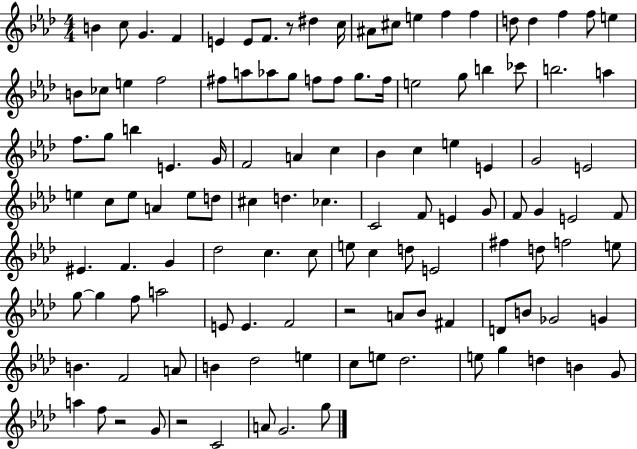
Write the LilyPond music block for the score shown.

{
  \clef treble
  \numericTimeSignature
  \time 4/4
  \key aes \major
  b'4 c''8 g'4. f'4 | e'4 e'8 f'8. r8 dis''4 c''16 | ais'8 cis''8 e''4 f''4 f''4 | d''8 d''4 f''4 f''8 e''4 | \break b'8 ces''8 e''4 f''2 | fis''8 a''8 aes''8 g''8 f''8 f''8 g''8. f''16 | e''2 g''8 b''4 ces'''8 | b''2. a''4 | \break f''8. g''8 b''4 e'4. g'16 | f'2 a'4 c''4 | bes'4 c''4 e''4 e'4 | g'2 e'2 | \break e''4 c''8 e''8 a'4 e''8 d''8 | cis''4 d''4. ces''4. | c'2 f'8 e'4 g'8 | f'8 g'4 e'2 f'8 | \break eis'4. f'4. g'4 | des''2 c''4. c''8 | e''8 c''4 d''8 e'2 | fis''4 d''8 f''2 e''8 | \break g''8~ g''4 f''8 a''2 | e'8 e'4. f'2 | r2 a'8 bes'8 fis'4 | d'8 b'8 ges'2 g'4 | \break b'4. f'2 a'8 | b'4 des''2 e''4 | c''8 e''8 des''2. | e''8 g''4 d''4 b'4 g'8 | \break a''4 f''8 r2 g'8 | r2 c'2 | a'8 g'2. g''8 | \bar "|."
}